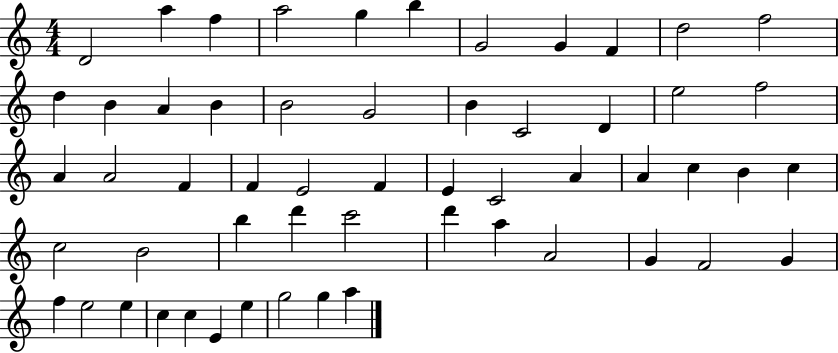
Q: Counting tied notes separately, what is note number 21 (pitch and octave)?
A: E5